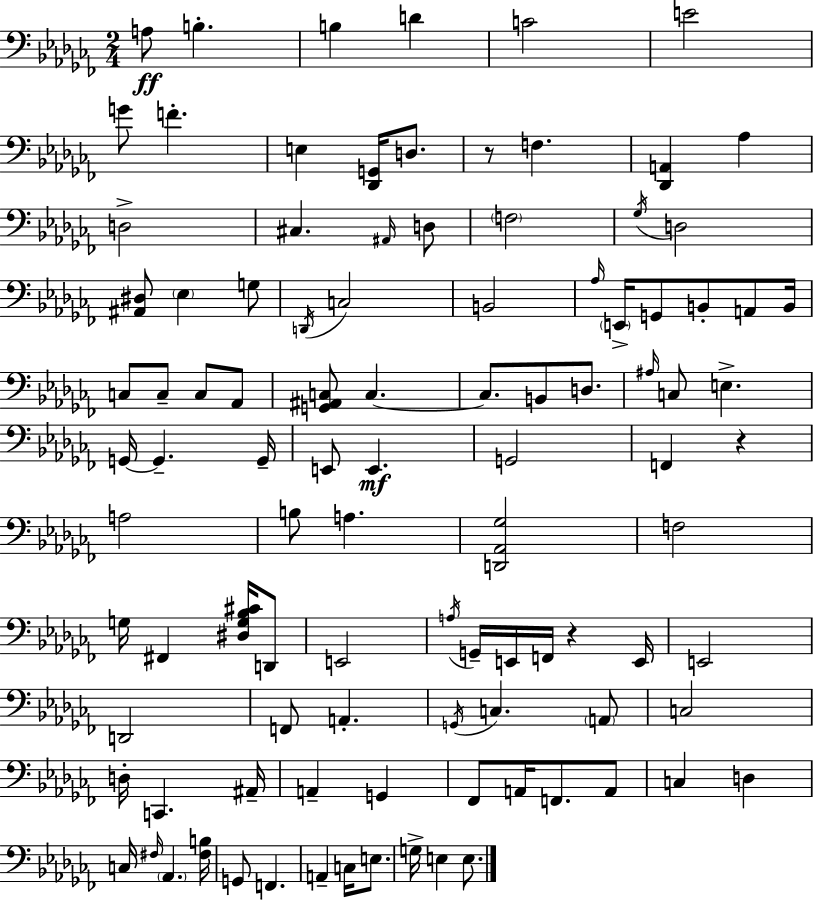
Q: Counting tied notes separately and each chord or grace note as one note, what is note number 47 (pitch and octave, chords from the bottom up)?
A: G2